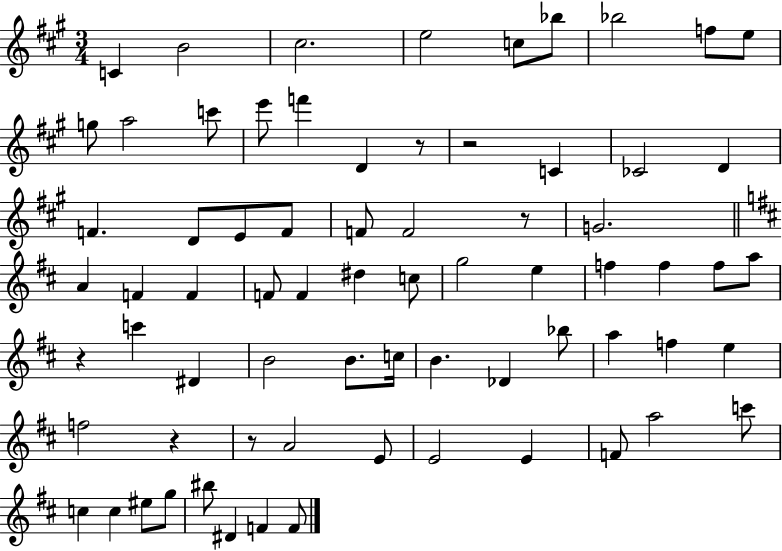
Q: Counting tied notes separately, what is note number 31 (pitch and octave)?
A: D#5